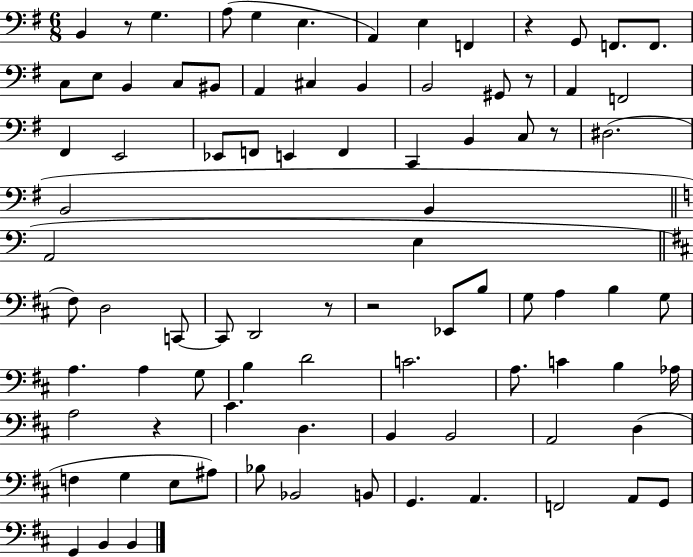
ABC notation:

X:1
T:
M:6/8
L:1/8
K:G clef=bass
B,,2 z G,3 | (A, G,2 E,3 | A,,2) E,2 =F,,2 | z2 G,, =F,,3/2 =F,,3/2 |
C, E, B,,2 C, ^B,, | A,,2 ^C,2 B,,2 | B,,4 ^G,, z | A,,2 =F,,4 |
F,,2 E,,4 | _E,, =F,, =E,,2 =F,,2 | C,,2 B,,2 C, z | (^D,6 |
B,,4 B,,2 ||
K:C clef=bass
A,,4 E,2 ||
K:D clef=bass
F,) D,4 =C,,- | =C,, D,,4 z | z4 _E,, B, | G, A,2 B,2 G, |
A,3 A,2 G, | B,2 D4 | =C6 | A,3/2 =C2 B,2 _A,/2 |
A,4 z2 | C3 D,3 | B,,2 B,,4 | A,,4 (D,2 |
=F,2 G,2 E, ^A,) | _B, _B,,4 =B,, | G,,3 A,,3 | =F,,4 A,, G,, |
G,,2 B,,2 B,,2 |]